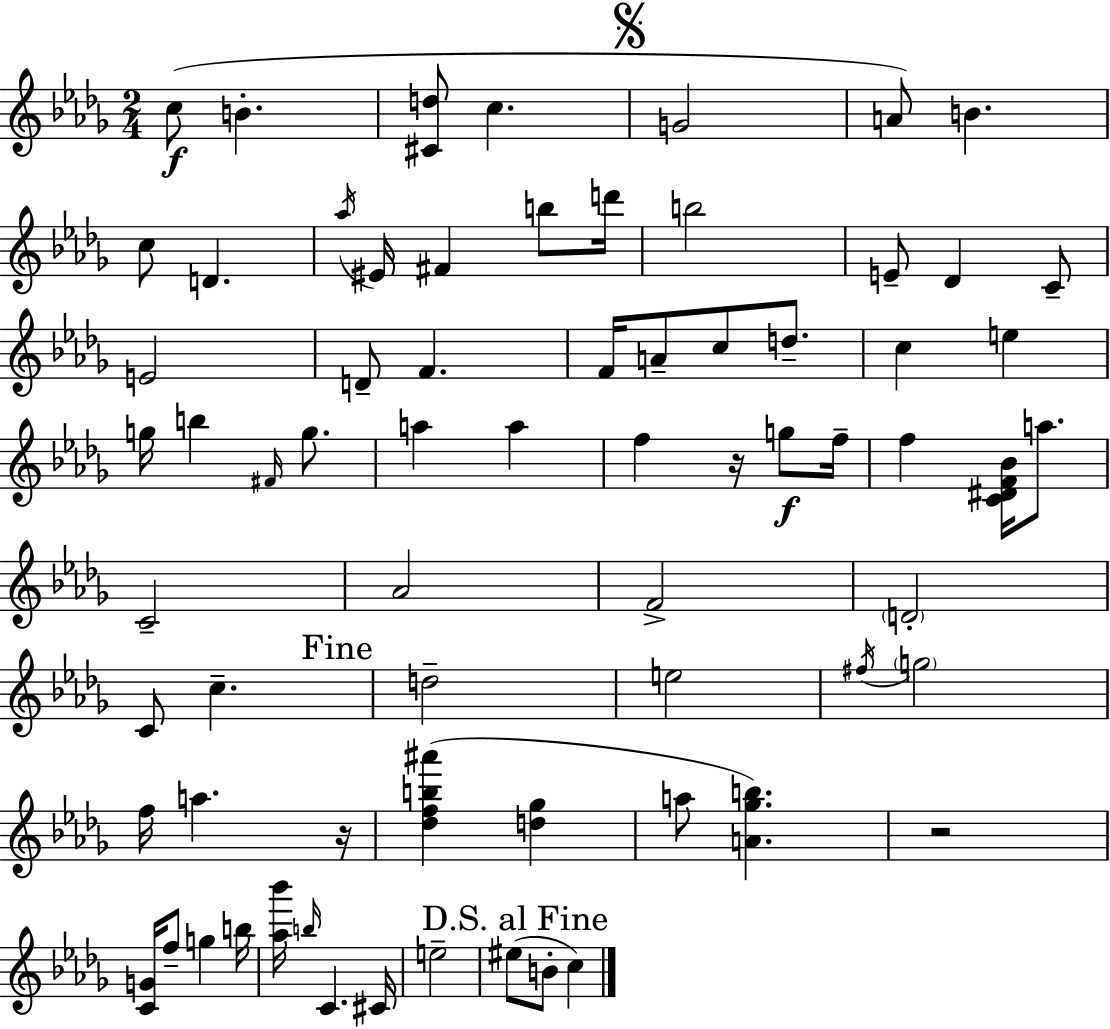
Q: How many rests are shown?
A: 3